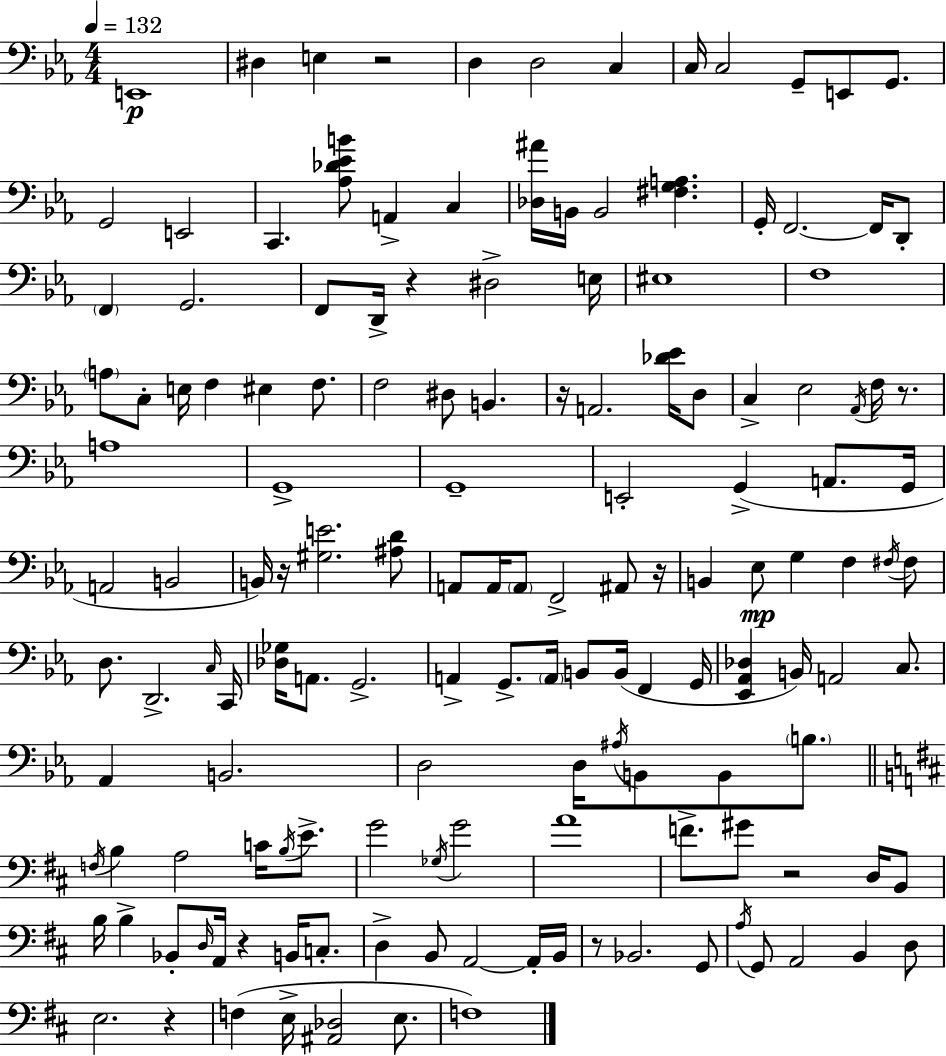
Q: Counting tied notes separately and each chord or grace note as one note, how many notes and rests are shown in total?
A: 147